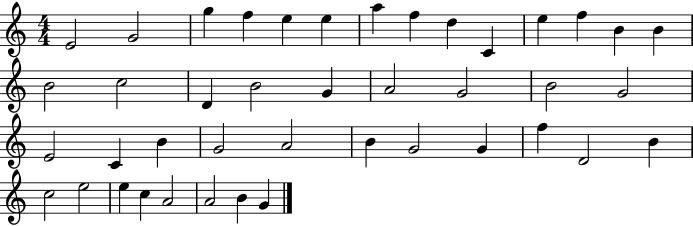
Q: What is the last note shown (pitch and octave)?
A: G4